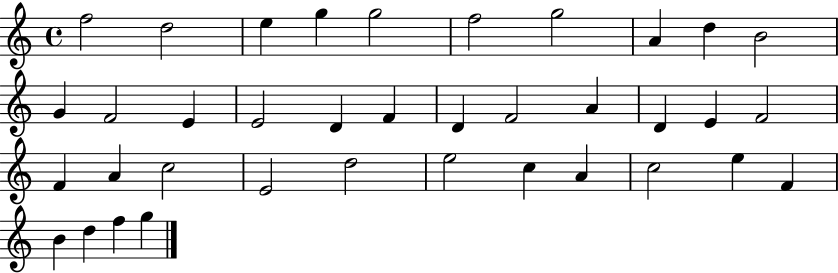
F5/h D5/h E5/q G5/q G5/h F5/h G5/h A4/q D5/q B4/h G4/q F4/h E4/q E4/h D4/q F4/q D4/q F4/h A4/q D4/q E4/q F4/h F4/q A4/q C5/h E4/h D5/h E5/h C5/q A4/q C5/h E5/q F4/q B4/q D5/q F5/q G5/q